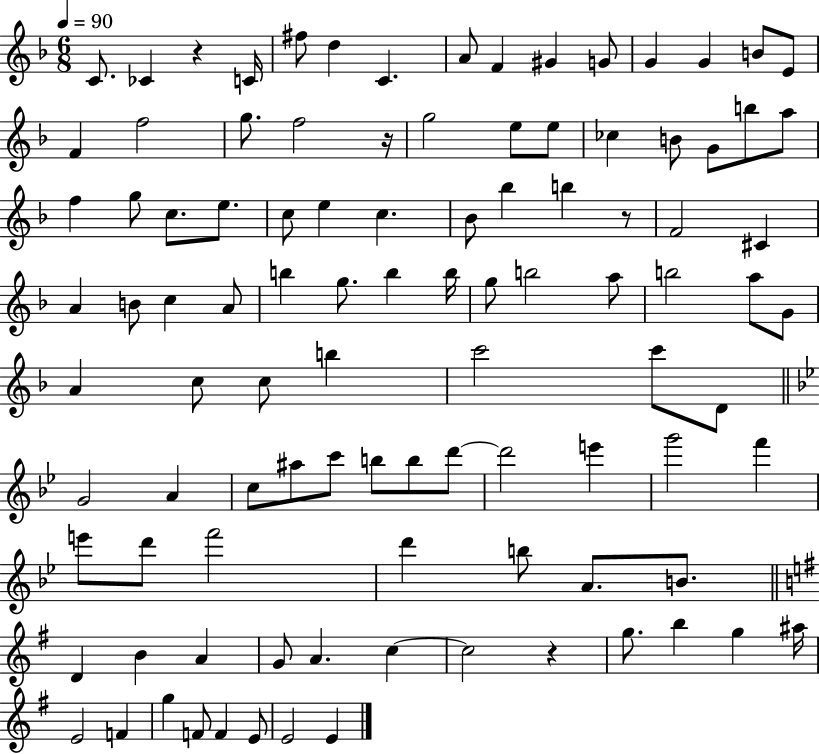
X:1
T:
M:6/8
L:1/8
Q:1/4=90
K:F
C3/2 _C2 z2 =C/2 | ^f d2 C3 | A F2 ^G2 =G | G2 G2 =B E |
F2 f4 | g3/2 f4 z/2 | g4 e e | _c2 =B G =b a |
f2 g c3/2 e3/2 | c e2 c3 | B b2 =b2 z | F4 ^C2 |
A2 =B c2 A | =b2 g3/2 =b2 =b/2 | g =b4 a | =b4 a G |
A2 c c =b2 | c'4 c' D ||
K:Bb
G4 A2 | c ^a c' =b =b d'- | d'4 =e'2 | g'4 f'2 |
=e' d' f'4 | d'2 =b A3/2 =B3/2 ||
K:Em
D2 B2 A2 | G A3 c2- | c4 z2 | g3/2 b2 g2 ^a/2 |
E4 =F2 | g2 =F =F2 E | E4 E2 |]